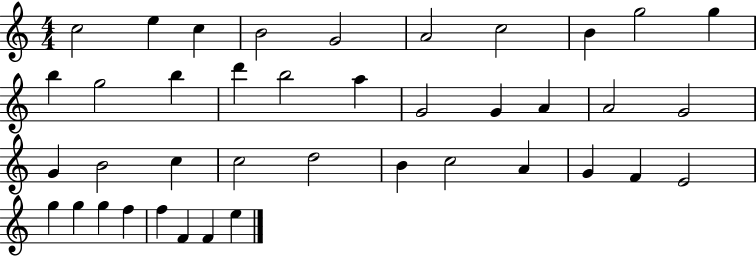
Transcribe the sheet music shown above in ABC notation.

X:1
T:
M:4/4
L:1/8
K:C
c4 e2 c2 | B4 G4 | A4 c4 | B2 g4 g2 |
b2 g4 b2 | d'2 b4 a2 | G4 G2 A2 | A4 G4 |
G2 B4 c2 | c4 d4 | B2 c4 A2 | G2 F2 E4 |
g2 g2 g2 f2 | f2 F2 F2 e2 |]